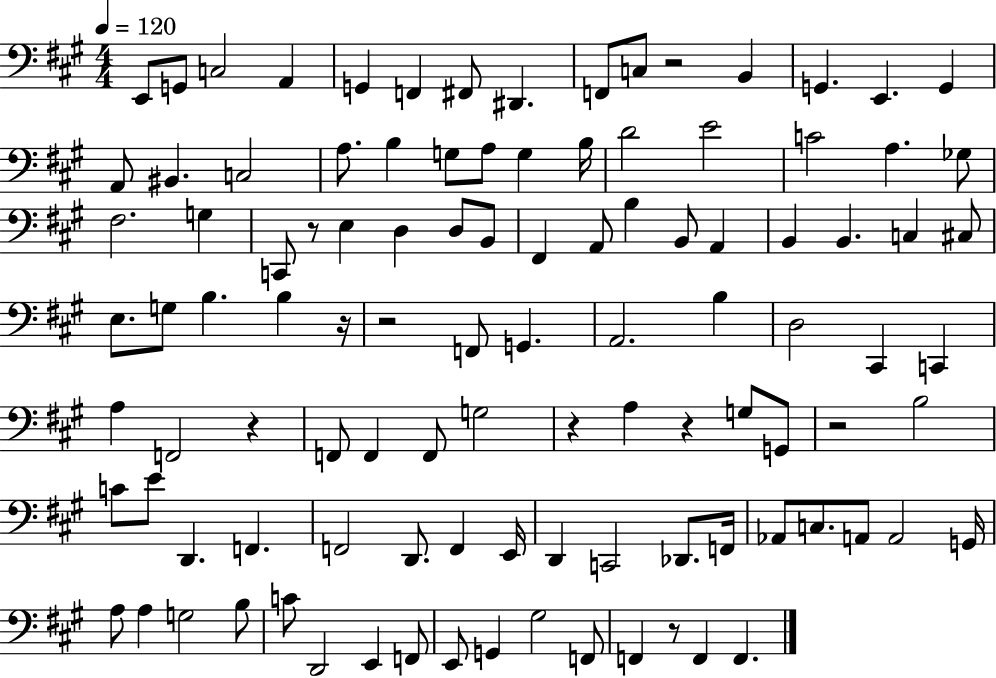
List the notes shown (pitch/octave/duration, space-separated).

E2/e G2/e C3/h A2/q G2/q F2/q F#2/e D#2/q. F2/e C3/e R/h B2/q G2/q. E2/q. G2/q A2/e B#2/q. C3/h A3/e. B3/q G3/e A3/e G3/q B3/s D4/h E4/h C4/h A3/q. Gb3/e F#3/h. G3/q C2/e R/e E3/q D3/q D3/e B2/e F#2/q A2/e B3/q B2/e A2/q B2/q B2/q. C3/q C#3/e E3/e. G3/e B3/q. B3/q R/s R/h F2/e G2/q. A2/h. B3/q D3/h C#2/q C2/q A3/q F2/h R/q F2/e F2/q F2/e G3/h R/q A3/q R/q G3/e G2/e R/h B3/h C4/e E4/e D2/q. F2/q. F2/h D2/e. F2/q E2/s D2/q C2/h Db2/e. F2/s Ab2/e C3/e. A2/e A2/h G2/s A3/e A3/q G3/h B3/e C4/e D2/h E2/q F2/e E2/e G2/q G#3/h F2/e F2/q R/e F2/q F2/q.